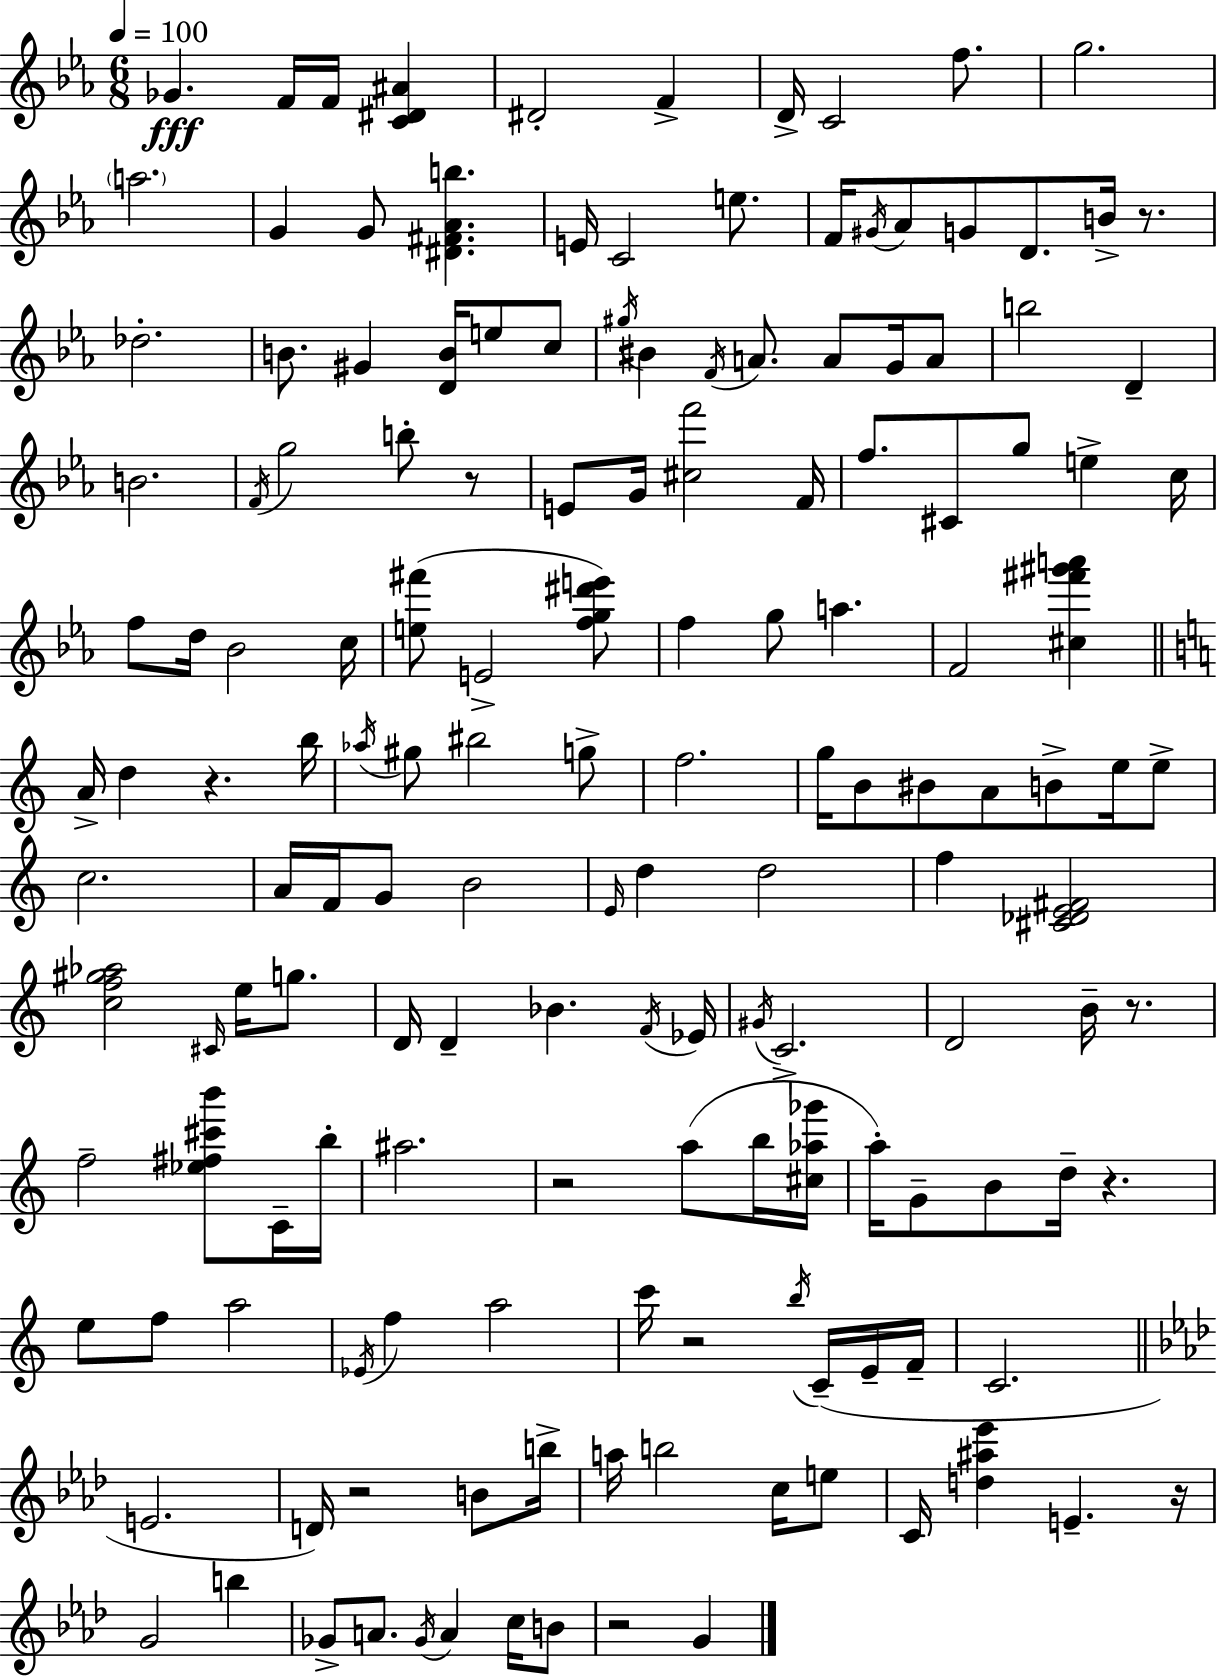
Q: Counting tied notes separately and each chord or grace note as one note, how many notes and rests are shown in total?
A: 155